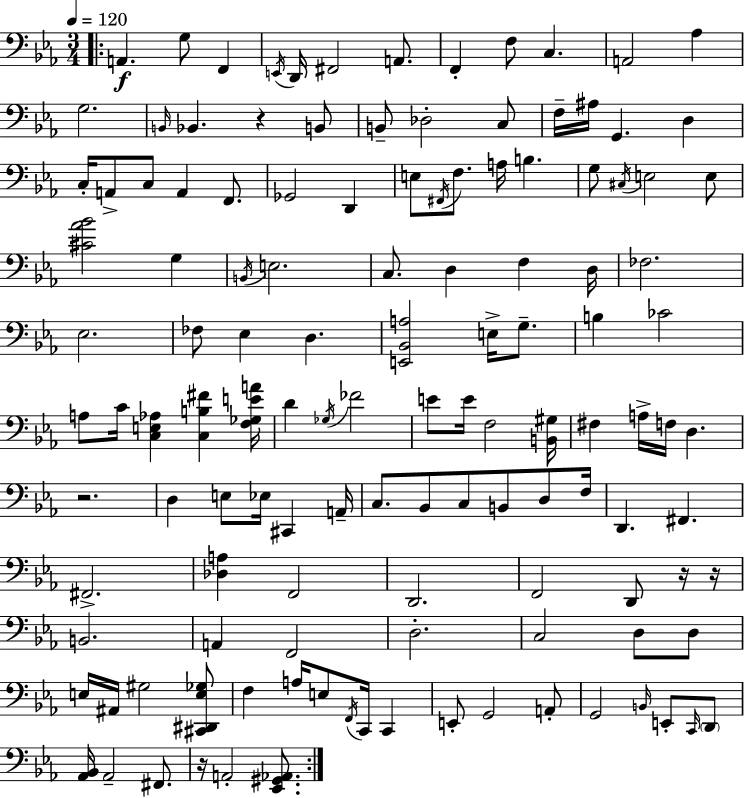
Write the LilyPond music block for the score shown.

{
  \clef bass
  \numericTimeSignature
  \time 3/4
  \key ees \major
  \tempo 4 = 120
  \repeat volta 2 { \bar ".|:" a,4.\f g8 f,4 | \acciaccatura { e,16 } d,16 fis,2 a,8. | f,4-. f8 c4. | a,2 aes4 | \break g2. | \grace { b,16 } bes,4. r4 b,8 | b,8-- des2-. c8 | f16-- ais16 g,4. d4 | \break c16-. a,8-> c8 a,4 f,8. | ges,2 d,4 | e8 \acciaccatura { fis,16 } f8. a16 b4. | g8 \acciaccatura { cis16 } e2 e8 | \break <cis' aes' bes'>2 g4 | \acciaccatura { b,16 } e2. | c8. d4 f4 d16 | fes2. | \break ees2. | fes8 ees4 d4. | <e, bes, a>2 e16-> g8.-- | b4 ces'2 | \break a8 c'16 <c e aes>4 <c b fis'>4 <f ges e' a'>16 | d'4 \acciaccatura { ges16 } fes'2 | e'8 e'16 f2 <b, gis>16 | fis4 a16-> f16 d4. | \break r2. | d4 e8 ees16 cis,4 a,16-- | c8. bes,8 c8 b,8 d8 f16 | d,4. fis,4. | \break fis,2.-> | <des a>4 f,2 | d,2. | f,2 d,8 r16 r16 | \break b,2. | a,4 f,2 | d2.-. | c2 d8 d8 | \break e16 ais,16 gis2 <cis, dis, e ges>8 | f4 a16 e8 \acciaccatura { f,16 } c,16 c,4 | e,8-. g,2 a,8-. | g,2 \grace { b,16 } e,8-. \grace { c,16 } \parenthesize d,8 | \break <aes, bes,>16 aes,2-- fis,8. | r16 a,2-. <ees, gis, aes,>8. | }
}